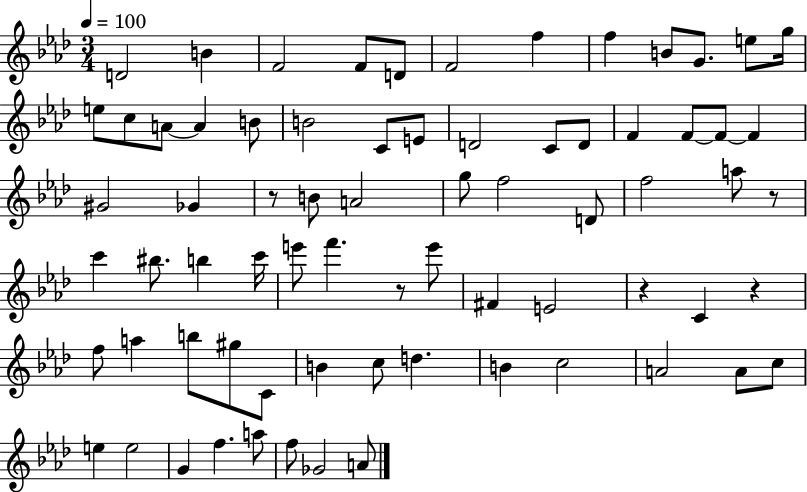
{
  \clef treble
  \numericTimeSignature
  \time 3/4
  \key aes \major
  \tempo 4 = 100
  d'2 b'4 | f'2 f'8 d'8 | f'2 f''4 | f''4 b'8 g'8. e''8 g''16 | \break e''8 c''8 a'8~ a'4 b'8 | b'2 c'8 e'8 | d'2 c'8 d'8 | f'4 f'8~ f'8~ f'4 | \break gis'2 ges'4 | r8 b'8 a'2 | g''8 f''2 d'8 | f''2 a''8 r8 | \break c'''4 bis''8. b''4 c'''16 | e'''8 f'''4. r8 e'''8 | fis'4 e'2 | r4 c'4 r4 | \break f''8 a''4 b''8 gis''8 c'8 | b'4 c''8 d''4. | b'4 c''2 | a'2 a'8 c''8 | \break e''4 e''2 | g'4 f''4. a''8 | f''8 ges'2 a'8 | \bar "|."
}